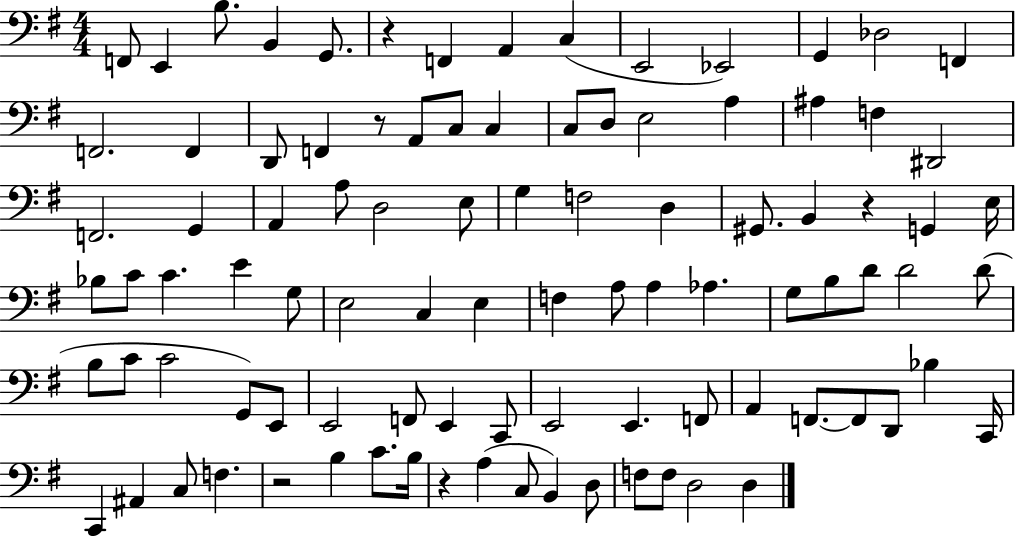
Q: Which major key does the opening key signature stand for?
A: G major